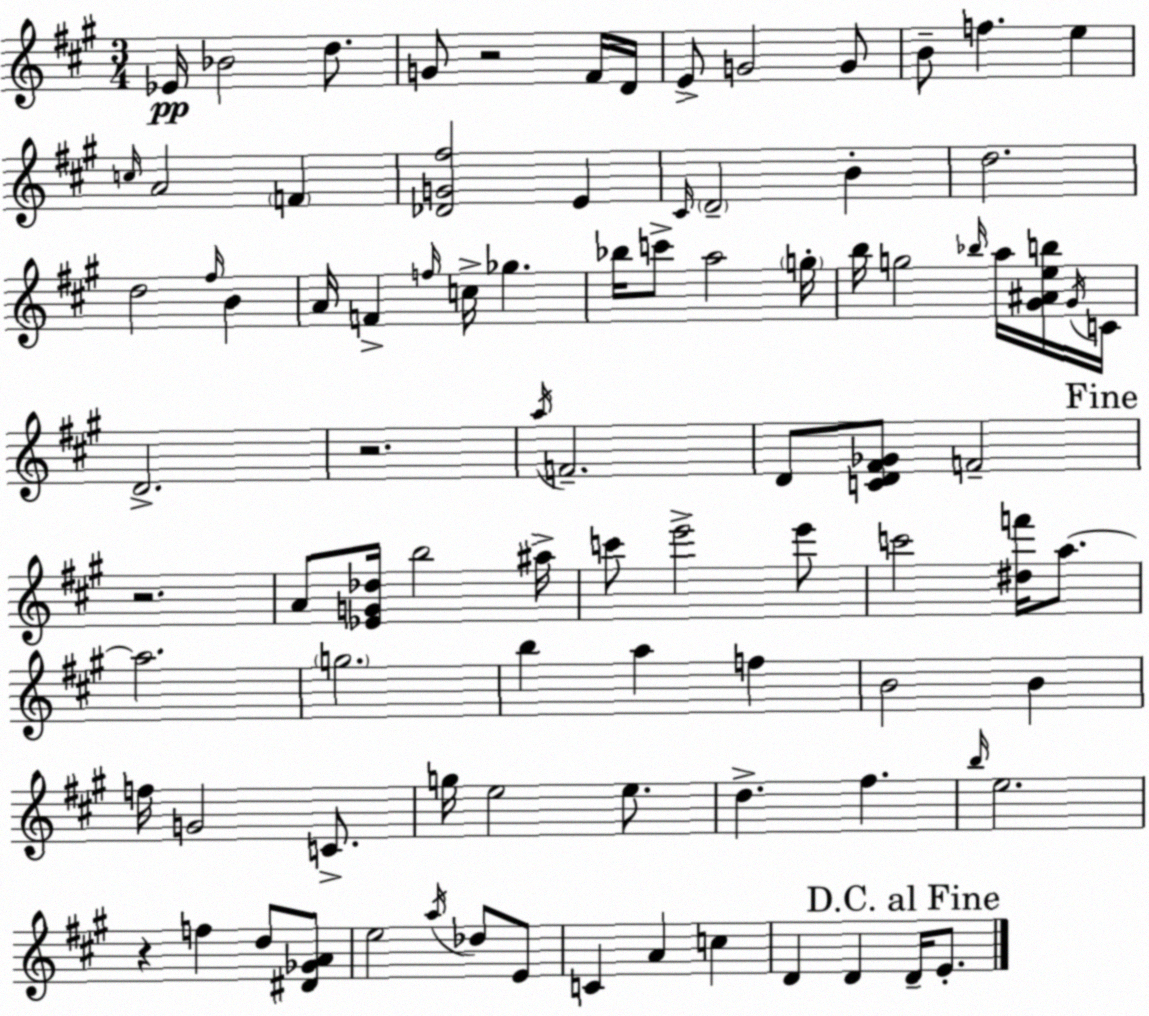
X:1
T:
M:3/4
L:1/8
K:A
!pp!_E/2 _B4 d3/2 | =G z4 F/2 D/2 | !accent!E =G4 =G | !tenuto!B =f3 e2 |
{=c/2} A4 =F2 | [_D=Gf]4 E2 | {C/2} !tenuto!D4 .B2 | d6 |
d4 {f/2} B2 | A/2 !accent!=F2 {=f/2} !accent!=c/2 _g3 | _b/2 !accent!=c' a4 .=g/2 | b/2 =g4 {_b/2} a/2 [^G^Ae=b]/2 {/^G/2} =C/2 |
!accent!D6 | z6 | {/a/2} !tenuto!=F6 | D [=CDF_G] !tenuto!=F4 "^Fine"|
z6 | A [_E=G_d]/2 b4 !accent!^a/2 | =c' !accent!e'4 e' | =c'4 [^d=f']/2 a3/2- |
a6 | =g6 | b2 a2 =f2 | B4 B2 |
=f/2 =G4 !accent!=C3/2 | =g/2 e4 e3/2 | !accent!d3 f3 | {b/2} e6 |
z2 =f2 d [^D_GA] | e4 {/a/2} _d E | =C2 A2 =c2 | D2 D2 !tenuto!D/2 .E3/2 "^D.C. al Fine"|]